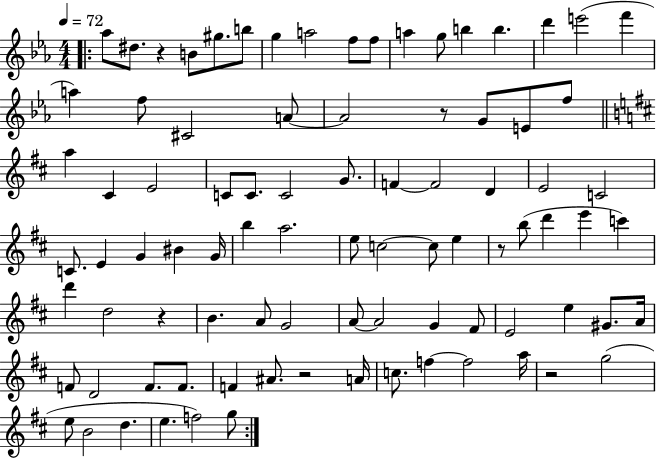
{
  \clef treble
  \numericTimeSignature
  \time 4/4
  \key ees \major
  \tempo 4 = 72
  \repeat volta 2 { \bar ".|:" aes''8 dis''8. r4 b'8 gis''8. b''8 | g''4 a''2 f''8 f''8 | a''4 g''8 b''4 b''4. | d'''4 e'''2( f'''4 | \break a''4) f''8 cis'2 a'8~ | a'2 r8 g'8 e'8 f''8 | \bar "||" \break \key d \major a''4 cis'4 e'2 | c'8 c'8. c'2 g'8. | f'4~ f'2 d'4 | e'2 c'2 | \break c'8. e'4 g'4 bis'4 g'16 | b''4 a''2. | e''8 c''2~ c''8 e''4 | r8 b''8( d'''4 e'''4 c'''4) | \break d'''4 d''2 r4 | b'4. a'8 g'2 | a'8~ a'2 g'4 fis'8 | e'2 e''4 gis'8. a'16 | \break f'8 d'2 f'8. f'8. | f'4 ais'8. r2 a'16 | c''8. f''4~ f''2 a''16 | r2 g''2( | \break e''8 b'2 d''4. | e''4. f''2) g''8 | }
}